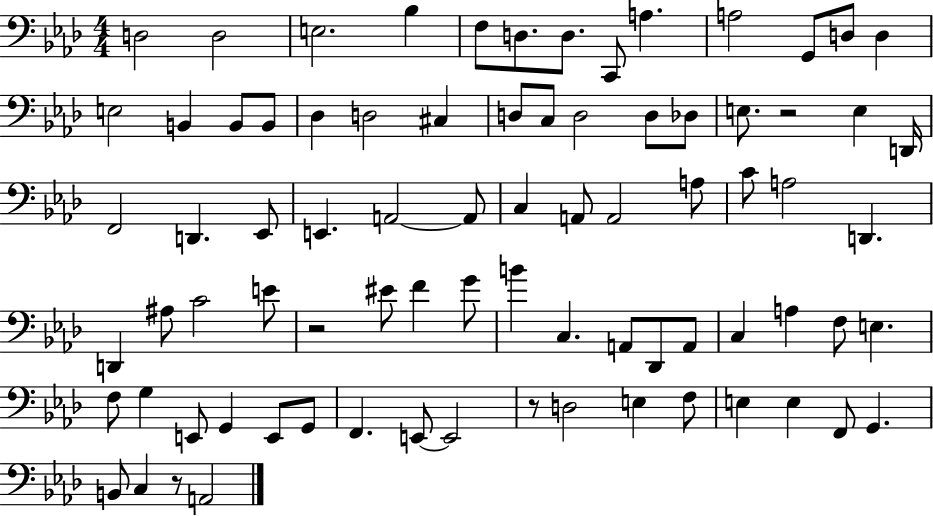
D3/h D3/h E3/h. Bb3/q F3/e D3/e. D3/e. C2/e A3/q. A3/h G2/e D3/e D3/q E3/h B2/q B2/e B2/e Db3/q D3/h C#3/q D3/e C3/e D3/h D3/e Db3/e E3/e. R/h E3/q D2/s F2/h D2/q. Eb2/e E2/q. A2/h A2/e C3/q A2/e A2/h A3/e C4/e A3/h D2/q. D2/q A#3/e C4/h E4/e R/h E#4/e F4/q G4/e B4/q C3/q. A2/e Db2/e A2/e C3/q A3/q F3/e E3/q. F3/e G3/q E2/e G2/q E2/e G2/e F2/q. E2/e E2/h R/e D3/h E3/q F3/e E3/q E3/q F2/e G2/q. B2/e C3/q R/e A2/h